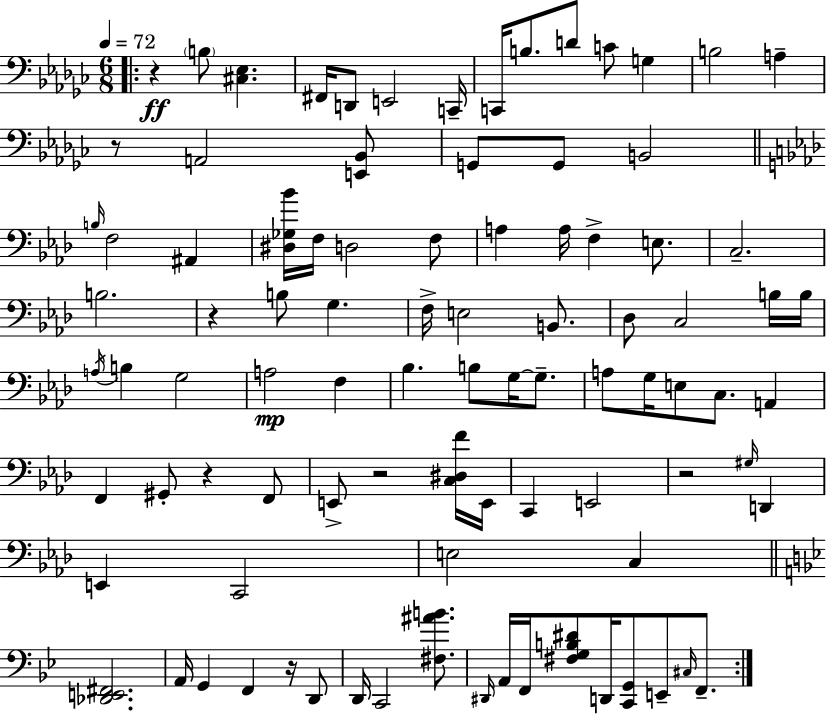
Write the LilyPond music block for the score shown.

{
  \clef bass
  \numericTimeSignature
  \time 6/8
  \key ees \minor
  \tempo 4 = 72
  \repeat volta 2 { \bar ".|:" r4\ff \parenthesize b8 <cis ees>4. | fis,16 d,8 e,2 c,16-- | c,16 b8. d'8 c'8 g4 | b2 a4-- | \break r8 a,2 <e, bes,>8 | g,8 g,8 b,2 | \bar "||" \break \key f \minor \grace { b16 } f2 ais,4 | <dis ges bes'>16 f16 d2 f8 | a4 a16 f4-> e8. | c2.-- | \break b2. | r4 b8 g4. | f16-> e2 b,8. | des8 c2 b16 b16 | \break \acciaccatura { a16 } b4 g2 | a2\mp f4 | bes4. b8 g16~ g8.-- | a8 g16 e8 c8. a,4 | \break f,4 gis,8-. r4 f,8 | e,8-> r2 <c dis f'>16 e,16 | c,4 e,2 | r2 \grace { gis16 } d,4 | \break e,4 c,2 | e2 c4 | \bar "||" \break \key bes \major <des, e, fis,>2. | a,16 g,4 f,4 r16 d,8 | d,16 c,2 <fis ais' b'>8. | \grace { dis,16 } a,16 f,16 <fis g b dis'>8 d,16 <c, g,>8 e,8-- \grace { cis16 } f,8.-- | \break }
}